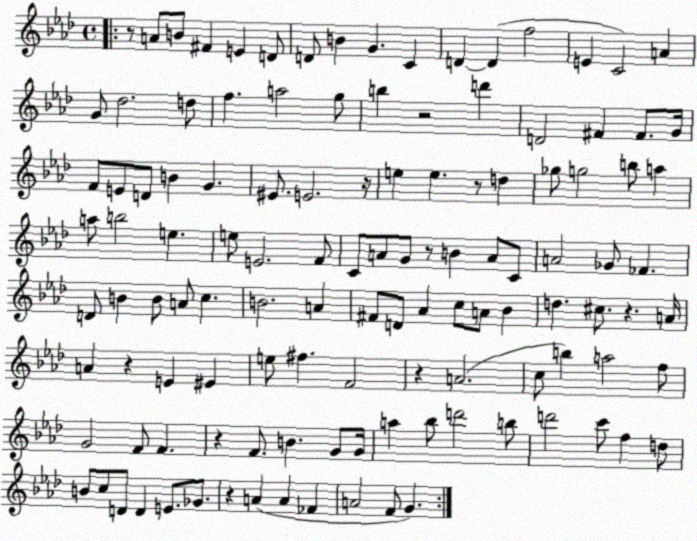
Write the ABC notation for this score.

X:1
T:
M:C
L:1/8
K:Ab
|: z =A =B ^F2 =E2 =D | =D =B2 G3 C2 | =D2- (=D2 f4 | =E2 C4) =A2 |
G d6 =d | f3 =a4 g | =b2 z4 =d'2 | =D4 ^F2 ^F3/2 G/2 |
F =E =D =B2 G3 | ^E3/2 =E6 z/2 | =e2 =e3 z =d2 | _g =g4 =b =a2 |
=a =b4 =e3 | =e =E6 F | C =A G z =B2 =A C | =A4 _G _F3 |
=D =B2 =B =A c3 | =B6 =A2 | ^F =D A2 c =A B2 | =d3 ^c3/2 z3 =A/2 |
=A2 z2 =E2 ^E2 | =e ^f3 =F4 | z2 (=A6 | c =b2) =a4 f |
G4 F F3 | z2 F3/2 =B3 G G/2 | =a2 b =d'4 =b | =d'4 c' f2 =d |
=B c =D =D2 =E3/2 _G3/2 | z2 (=A2 =A2 _F2 | =A4 F G3) :|